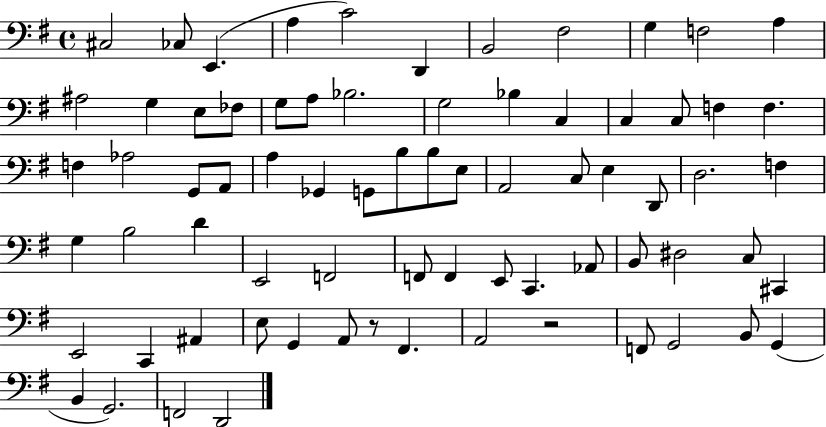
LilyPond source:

{
  \clef bass
  \time 4/4
  \defaultTimeSignature
  \key g \major
  cis2 ces8 e,4.( | a4 c'2) d,4 | b,2 fis2 | g4 f2 a4 | \break ais2 g4 e8 fes8 | g8 a8 bes2. | g2 bes4 c4 | c4 c8 f4 f4. | \break f4 aes2 g,8 a,8 | a4 ges,4 g,8 b8 b8 e8 | a,2 c8 e4 d,8 | d2. f4 | \break g4 b2 d'4 | e,2 f,2 | f,8 f,4 e,8 c,4. aes,8 | b,8 dis2 c8 cis,4 | \break e,2 c,4 ais,4 | e8 g,4 a,8 r8 fis,4. | a,2 r2 | f,8 g,2 b,8 g,4( | \break b,4 g,2.) | f,2 d,2 | \bar "|."
}